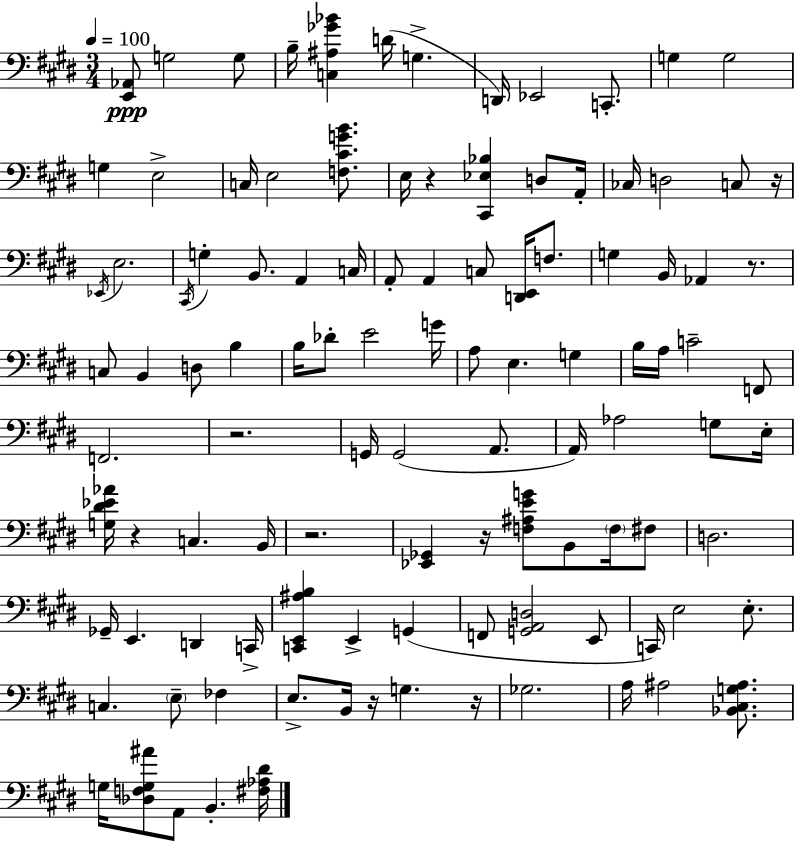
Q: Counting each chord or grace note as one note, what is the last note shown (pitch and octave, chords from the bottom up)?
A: [F#3,Ab3,D#4]